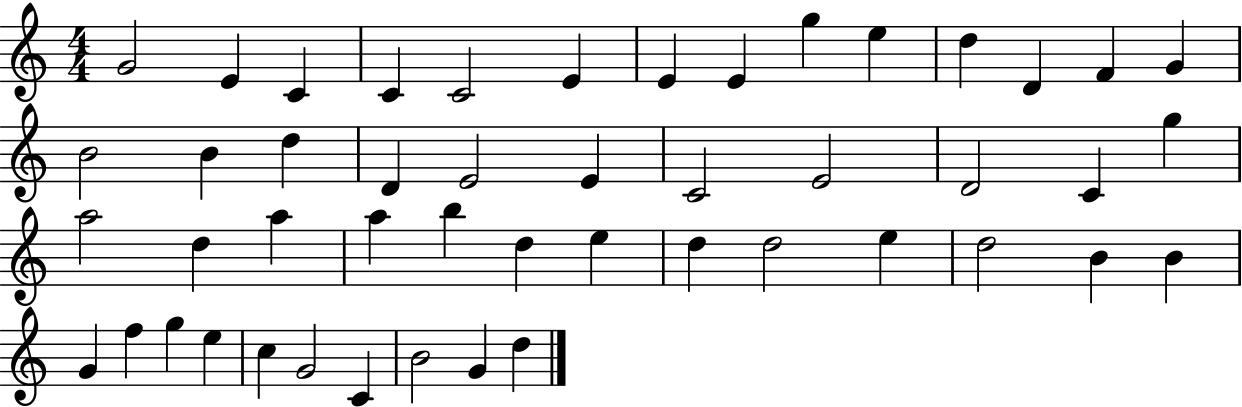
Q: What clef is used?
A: treble